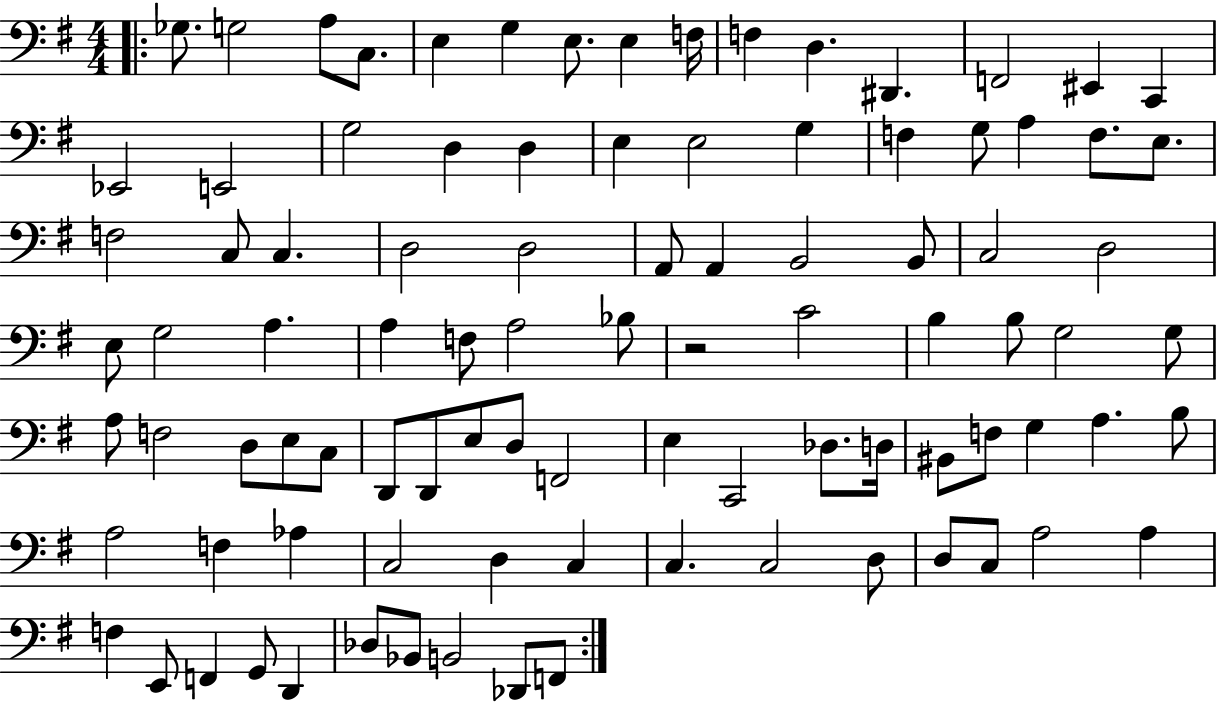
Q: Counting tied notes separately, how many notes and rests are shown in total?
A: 94